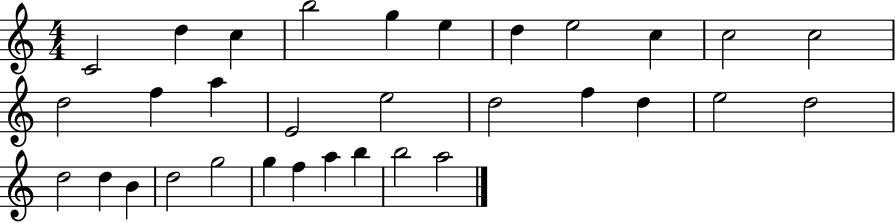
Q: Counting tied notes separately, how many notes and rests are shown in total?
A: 32